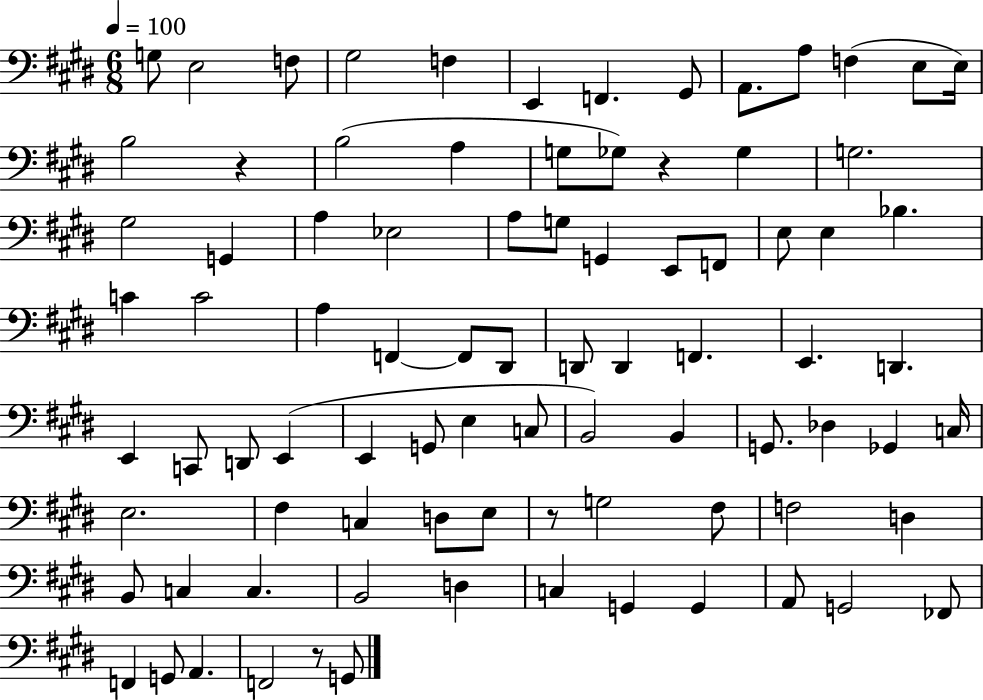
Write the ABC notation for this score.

X:1
T:
M:6/8
L:1/8
Q:1/4=100
K:E clef=bass
=G, E,4 =F, | G,4 =F,2 | E,,2 =F,,3 G,, | A,,3/2 A, (=F,2 E, E,/2) |
B,4 z2 | (B,4 A,2 | =G, _G,) z2 _G,2 | =G,6 |
G,4 =G,,2 | A,2 _E,4 | A, =G, =G,,2 E,, =F,, | E, E,2 _B,3 |
=C2 =C4 | A,2 =F,,2- =F,, D,, | =D,, =D,,2 =F,,3 | E,,3 =D,,3 |
E,,2 =C,, =D,, (E,,2 | E,,2 =G,, E,2 =C, | B,,4) B,,2 | =G,,3/2 _D,2 _G,,2 =C,/2 |
E,6 | F,2 =C,2 =D, E, | z =G,4 F, | =F,4 =D,2 |
B,, =C,2 =C,3 | B,,4 =D,2 | =C,2 =G,,2 =G,,2 | A,, =G,,4 _F,, |
=F,,2 =G,, A,,3 | =F,,4 z =G,, |]